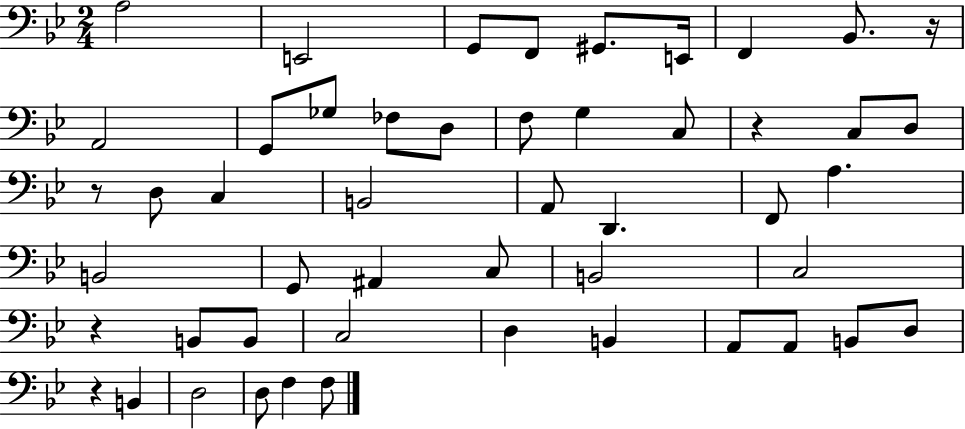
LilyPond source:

{
  \clef bass
  \numericTimeSignature
  \time 2/4
  \key bes \major
  a2 | e,2 | g,8 f,8 gis,8. e,16 | f,4 bes,8. r16 | \break a,2 | g,8 ges8 fes8 d8 | f8 g4 c8 | r4 c8 d8 | \break r8 d8 c4 | b,2 | a,8 d,4. | f,8 a4. | \break b,2 | g,8 ais,4 c8 | b,2 | c2 | \break r4 b,8 b,8 | c2 | d4 b,4 | a,8 a,8 b,8 d8 | \break r4 b,4 | d2 | d8 f4 f8 | \bar "|."
}